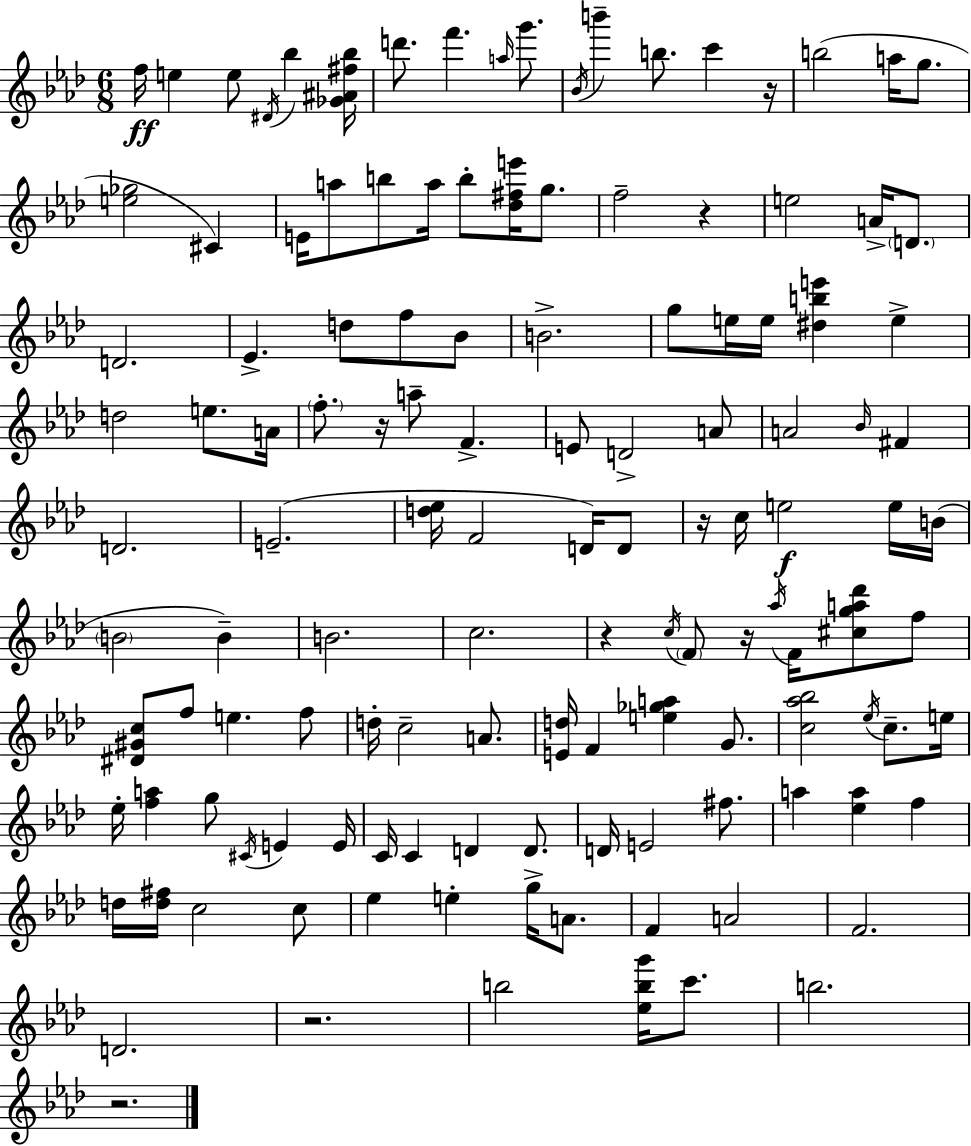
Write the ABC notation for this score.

X:1
T:
M:6/8
L:1/8
K:Fm
!ff!f/2 =e2 =e {/^D/2} b2 [_G^A^fb]/2 | =d'3/2 f'3 {=a/2} g'3/2 | {/B/2} !tenuto!=b'2 =b3/2 c'2 z/2 | (=b4 =a/2 g3/2 |
[=e_g]4 ^C2) | =E/2 =a =b =a/2 .=b [d^f=e']/2 g3/2 | !tenuto!f4 z2 | =e4 !accent!=A/2 =D3/2 |
=D6 | !accent!E3 =d f B | !accent!=B6 | g =e/2 =e/2 [^d=b=e']2 !accent!=e2 |
=d4 =e3/2 =A/2 | .f3/2 z/2 !tenuto!=a !accent!F3 | =E !accent!=D4 =A | =A4 {B/2} ^F2 |
=D6 | (!tenuto!=E6 | [=de]/2 F4 =D/2) =D | z/2 c/2 !f!=e4 =e/2 (=B/2 |
=B4 !tenuto!=B2) | =B6 | c6 | z2 {/c/2} F z/2 {/a/2} F/2 [^cg=ad'] f |
[^D^Gc] f =e3 f | .=d/2 !tenuto!c4 =A3/2 | [=E=d]/2 F2 [=e_g=a]2 =G3/2 | [cab]4 {/e/2} !tenuto!c3/2 =e/2 |
.e/2 [f=a]2 g {/^C/2} =E2 =E/2 | C/2 C2 =D2 =D3/2 | =D/2 =E4 ^f3/2 | =a2 [e=a]2 f2 |
=d/2 [=d^f]/2 c4 c | e2 .=e2 !accent!g/2 =A3/2 | F2 =A4 | F6 |
=D6 | z6 | =b4 [e=bg']/2 c'3/2 | =b6 |
z6 |]